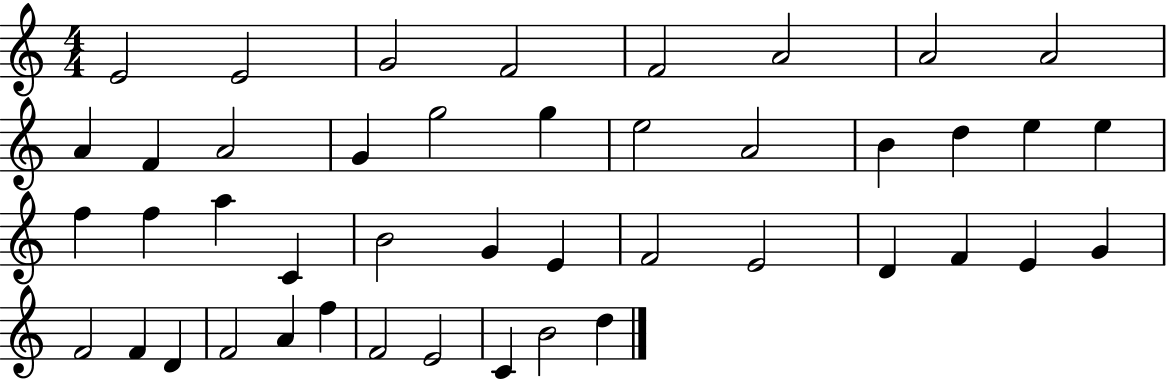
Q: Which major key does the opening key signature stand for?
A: C major